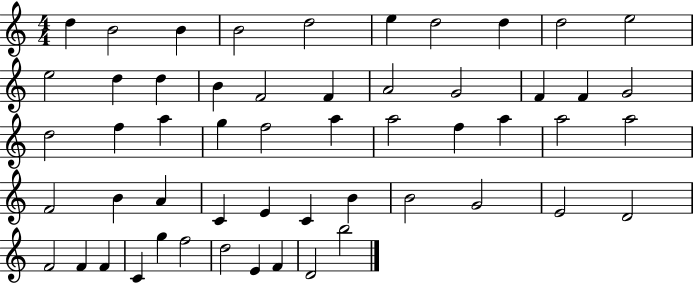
X:1
T:
M:4/4
L:1/8
K:C
d2 B4 B2 | B4 d4 | e2 d4 d2 | d4 e4 |
e4 d2 d2 | B2 F4 F2 | A4 G4 | F2 F2 G4 |
d4 f2 a2 | g2 f4 a2 | a4 f2 a2 | a4 a4 |
F4 B2 A2 | C2 E2 C2 B2 | B4 G4 | E4 D4 |
F4 F2 F2 | C2 g2 f4 | d4 E2 F2 | D4 b4 |]